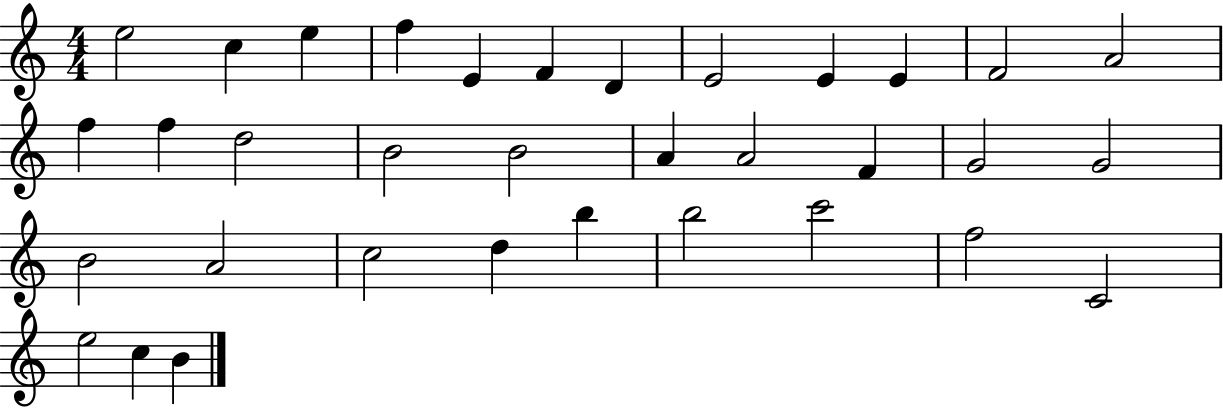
E5/h C5/q E5/q F5/q E4/q F4/q D4/q E4/h E4/q E4/q F4/h A4/h F5/q F5/q D5/h B4/h B4/h A4/q A4/h F4/q G4/h G4/h B4/h A4/h C5/h D5/q B5/q B5/h C6/h F5/h C4/h E5/h C5/q B4/q